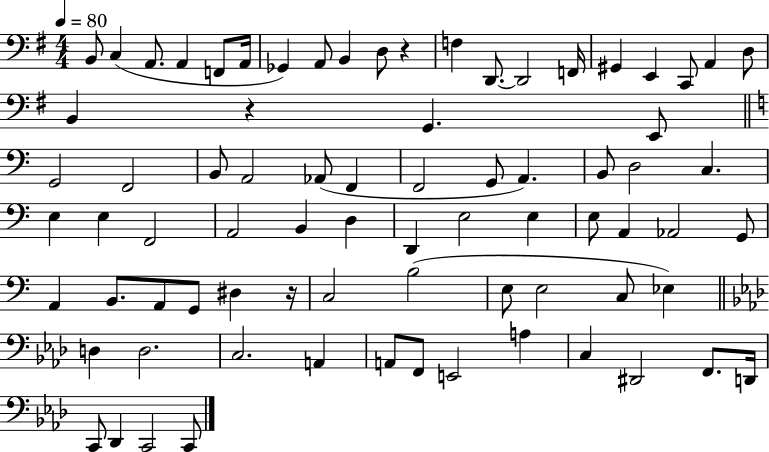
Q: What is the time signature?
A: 4/4